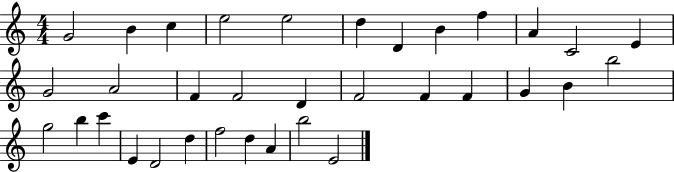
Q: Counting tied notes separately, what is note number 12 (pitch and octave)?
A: E4